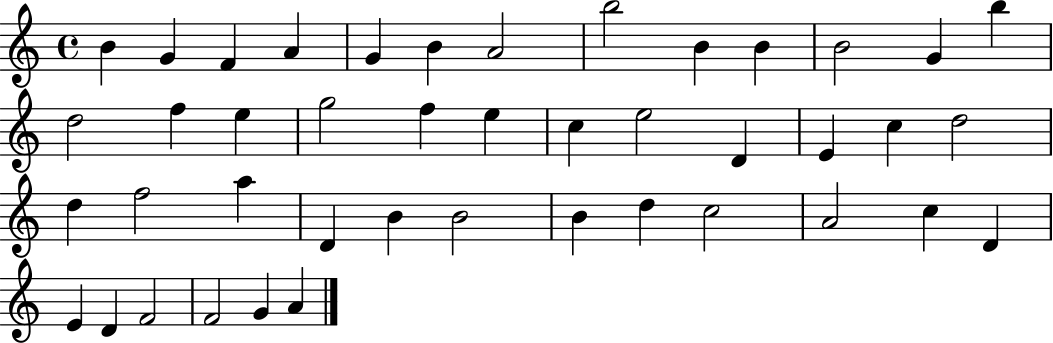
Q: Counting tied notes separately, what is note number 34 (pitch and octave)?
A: C5